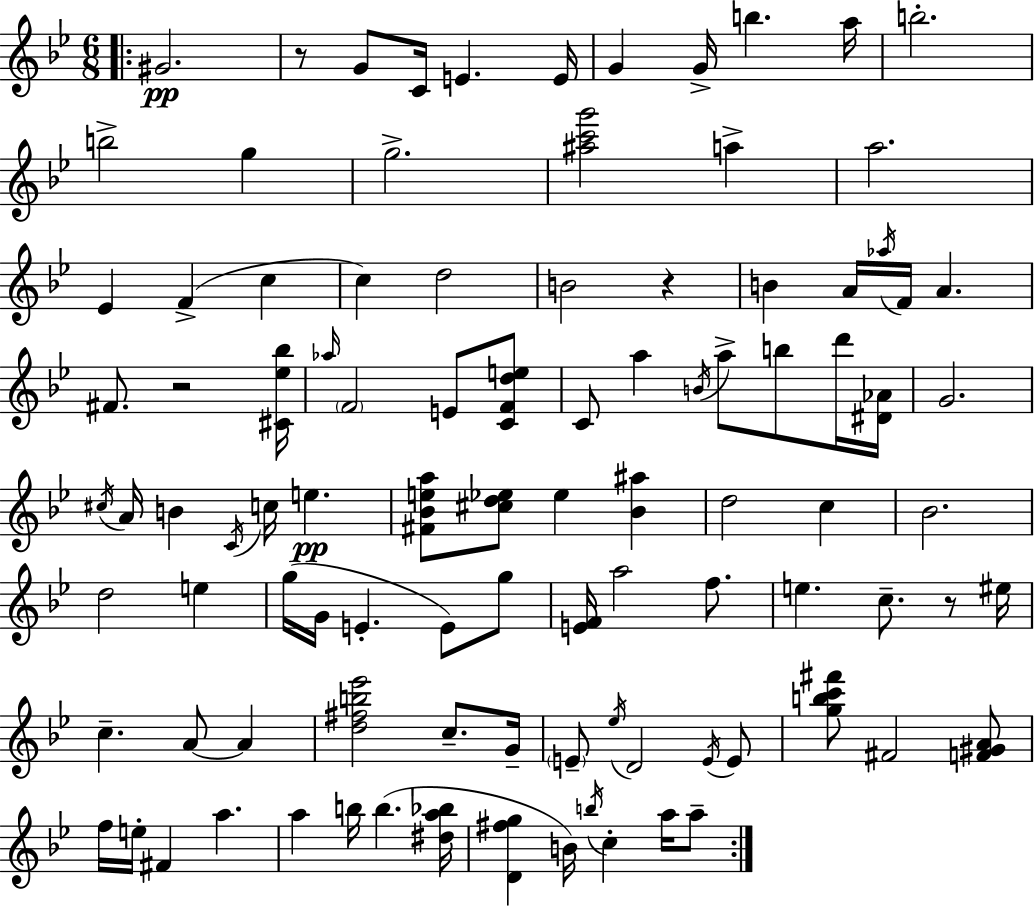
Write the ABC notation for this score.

X:1
T:
M:6/8
L:1/8
K:Gm
|: !pp!^G6 | z G C/2 =E3 =E/2 | G2 !accent!G/2 =b3 a/2 | .=b6 |
!accent!=b4 g2 | !accent!g6 | [^ac'g']4 !accent!=a2 | a6 |
E2 (!accent!F2 c2 | c2) d4 | =B4 z2 | =B2 A/2 {/_a/2} F/2 =A3 |
^F3/2 z4 [^Ceb]/2 | {_a/2} F4 =E [CFd=e] | C a2 {/=B/2} !accent!a =b d'/2 [^D_A]/2 | G6 |
{/^c/2} A/2 =B2 {/=C/2} =c/2 !pp!=e3 | [^FB=ea] [^cd_e] _e2 [B^a]2 | d4 c2 | B6 |
d4 =e2 | (g/2 G/2 .=E3 =E) g | [=EF]/2 a4 f3/2 | =e3 !tenuto!c3/2 z ^e/2 |
!tenuto!c3 A- A2 | [d^f=be']4 !tenuto!c3/2 !tenuto!G/2 | !tenuto!=E {/_e/2} D4 {/=E/2} =E | [g=bc'^f'] ^F4 [=F^GA] |
f/2 .=e/2 ^F2 a3 | a2 =b/2 (=b3 [^da_b]/2 | [D^fg]2 =B/2) {/=b/2} .c2 a/2 !tenuto!a :|